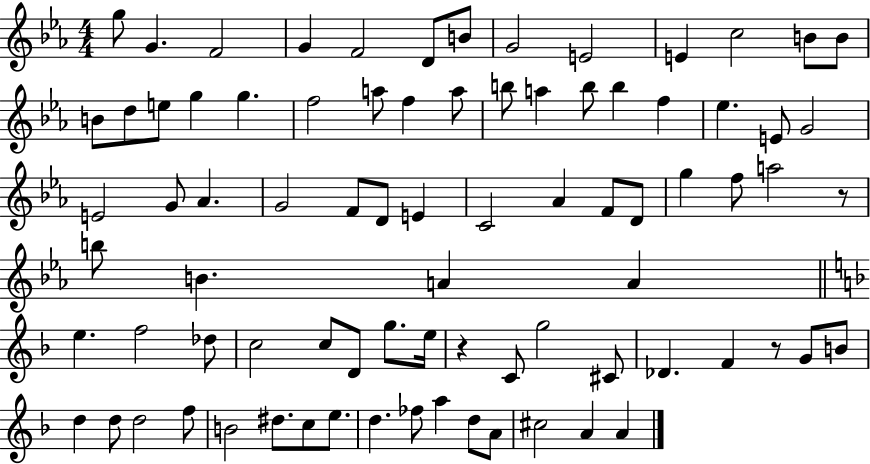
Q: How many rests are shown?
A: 3